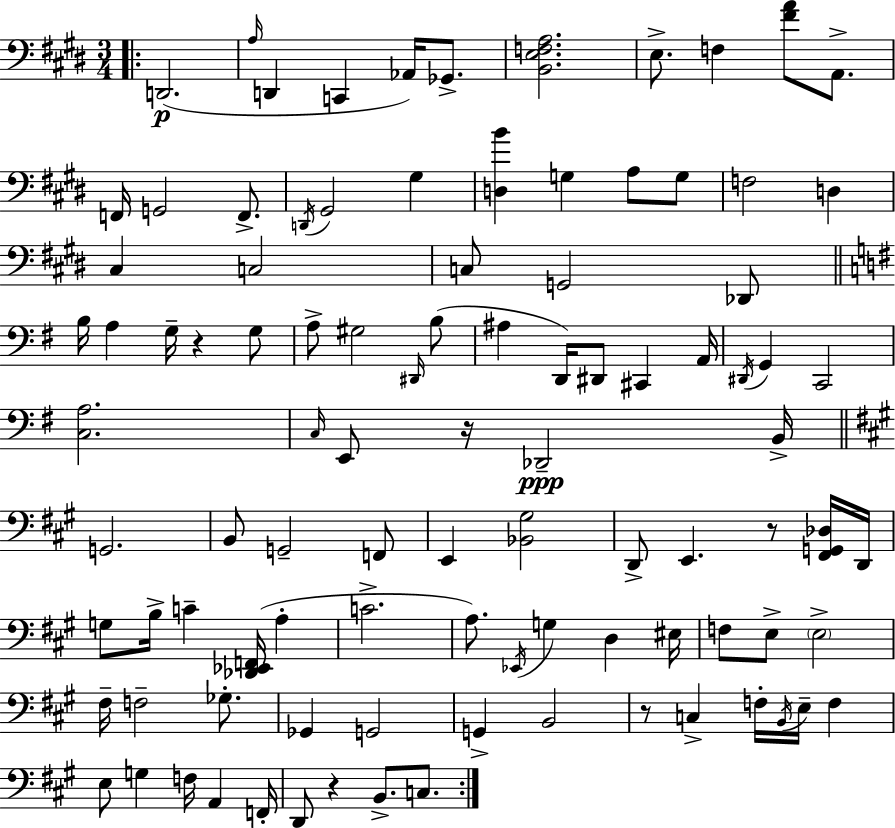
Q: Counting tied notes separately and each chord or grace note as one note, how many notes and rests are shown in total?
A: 98